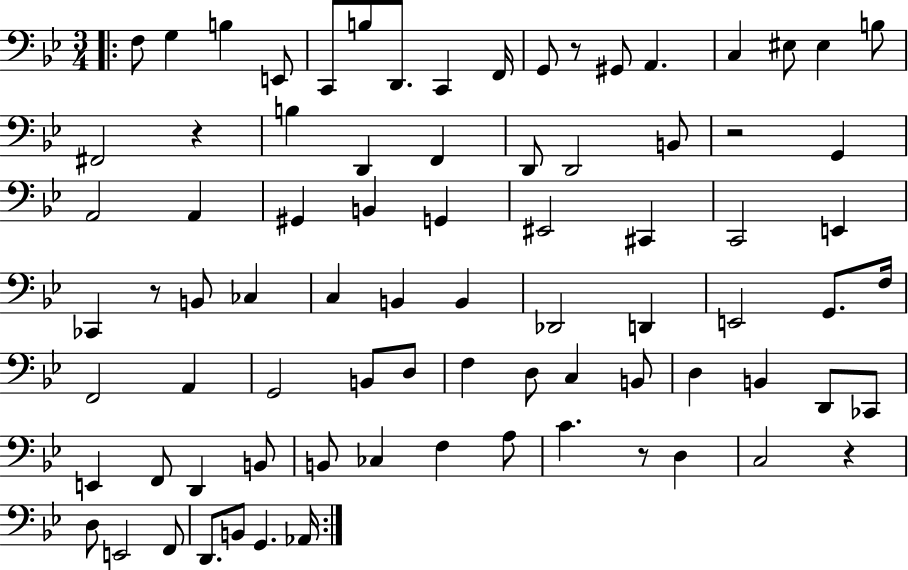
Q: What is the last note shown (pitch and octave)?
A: Ab2